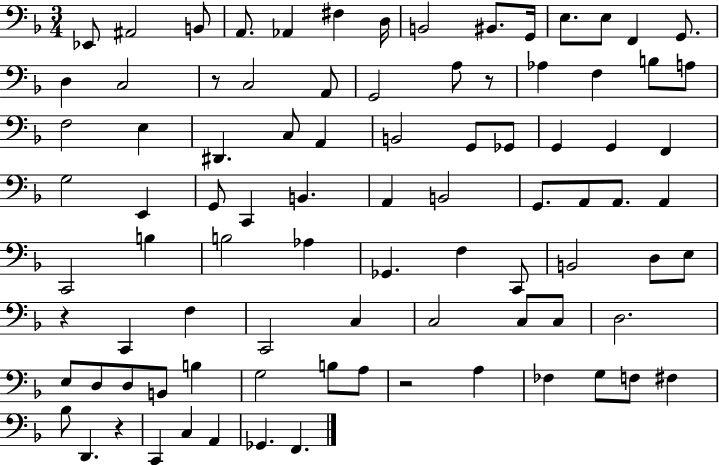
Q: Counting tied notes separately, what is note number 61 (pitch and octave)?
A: C3